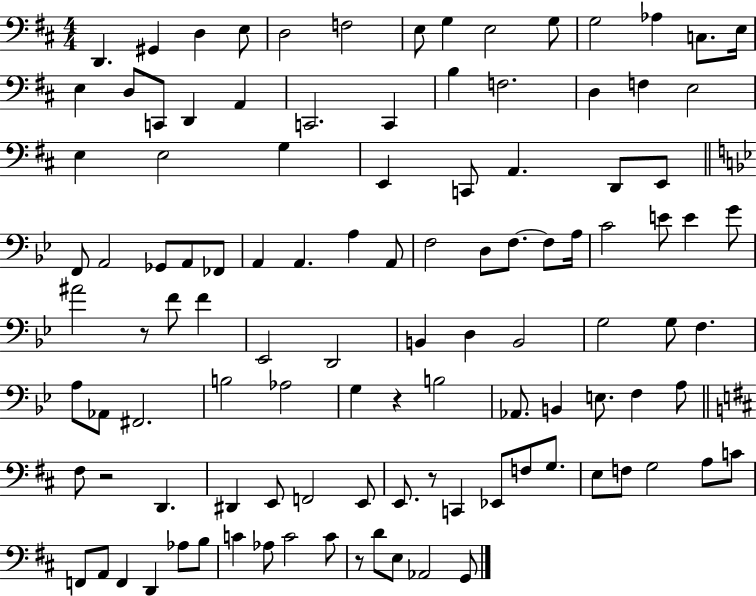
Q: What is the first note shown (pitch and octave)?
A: D2